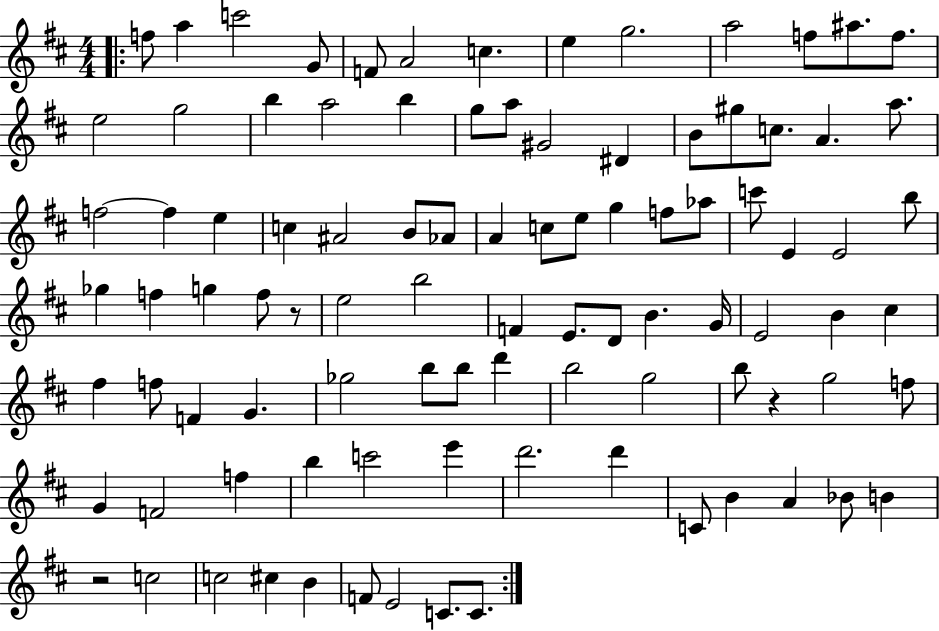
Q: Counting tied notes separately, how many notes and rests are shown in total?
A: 95